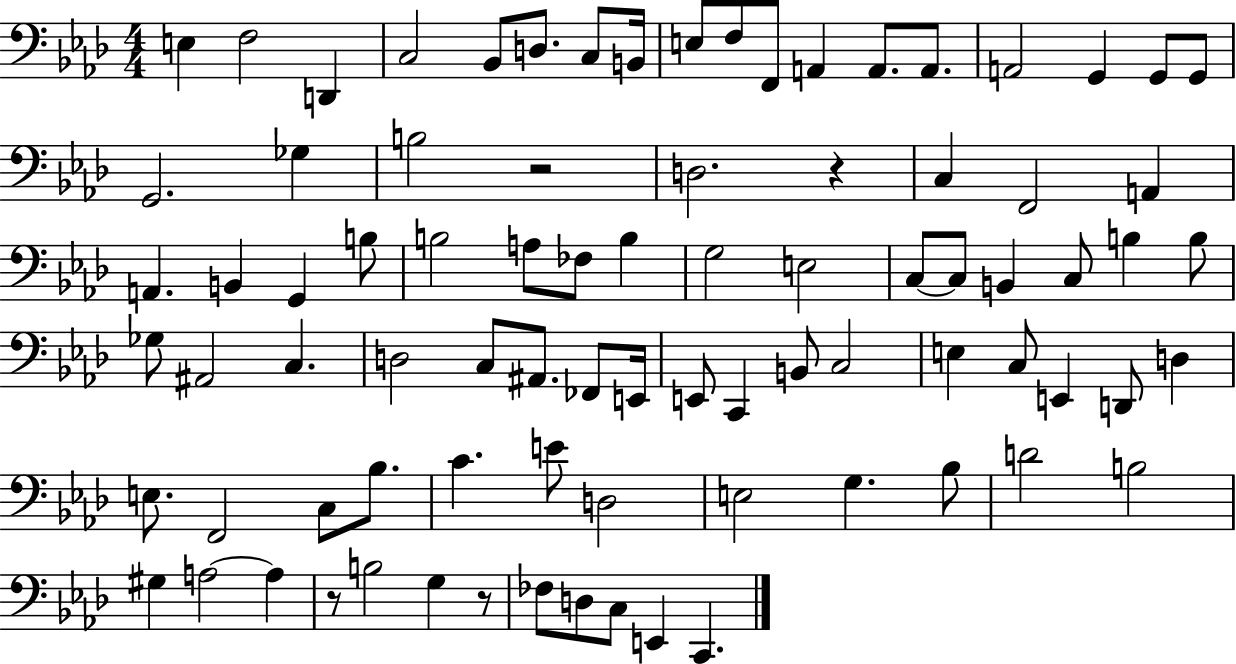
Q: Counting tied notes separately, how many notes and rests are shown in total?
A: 84